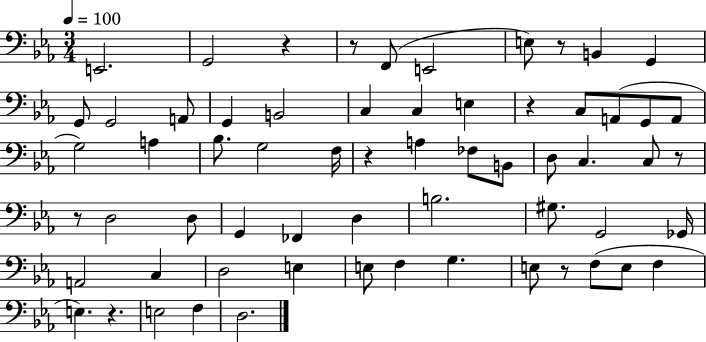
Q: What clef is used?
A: bass